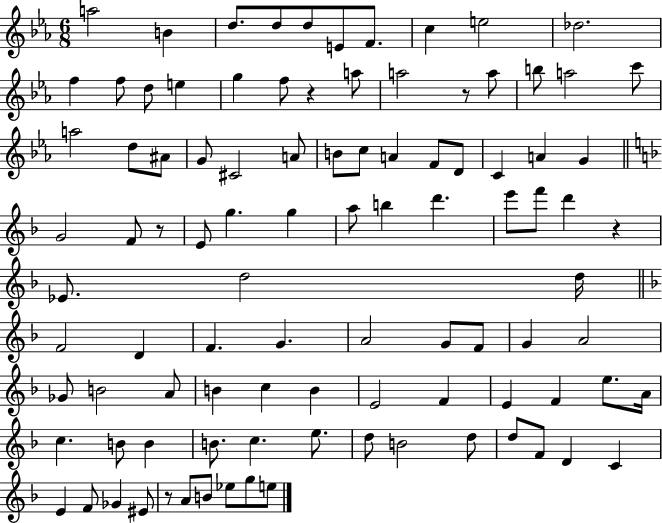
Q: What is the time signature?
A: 6/8